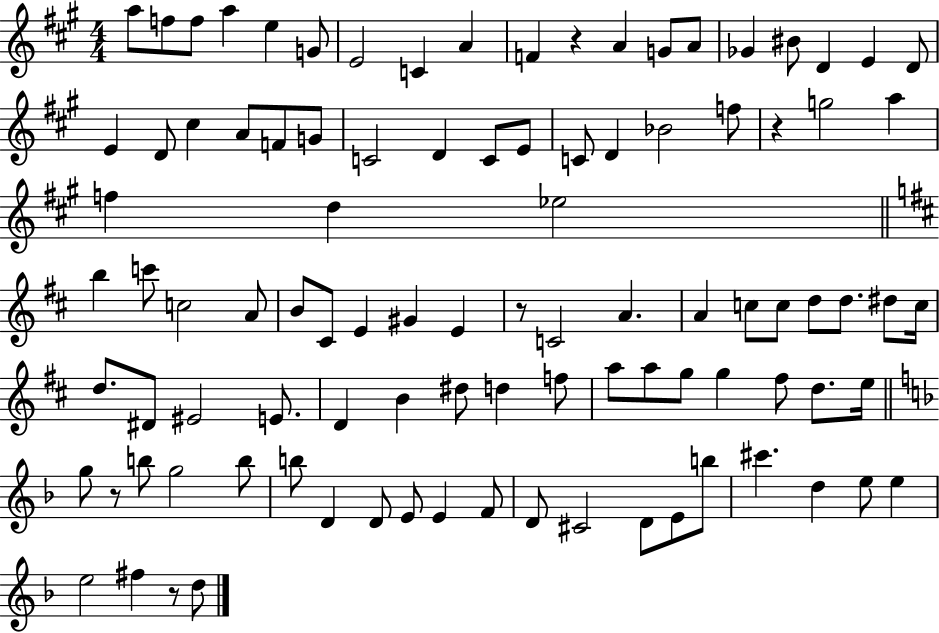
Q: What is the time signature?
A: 4/4